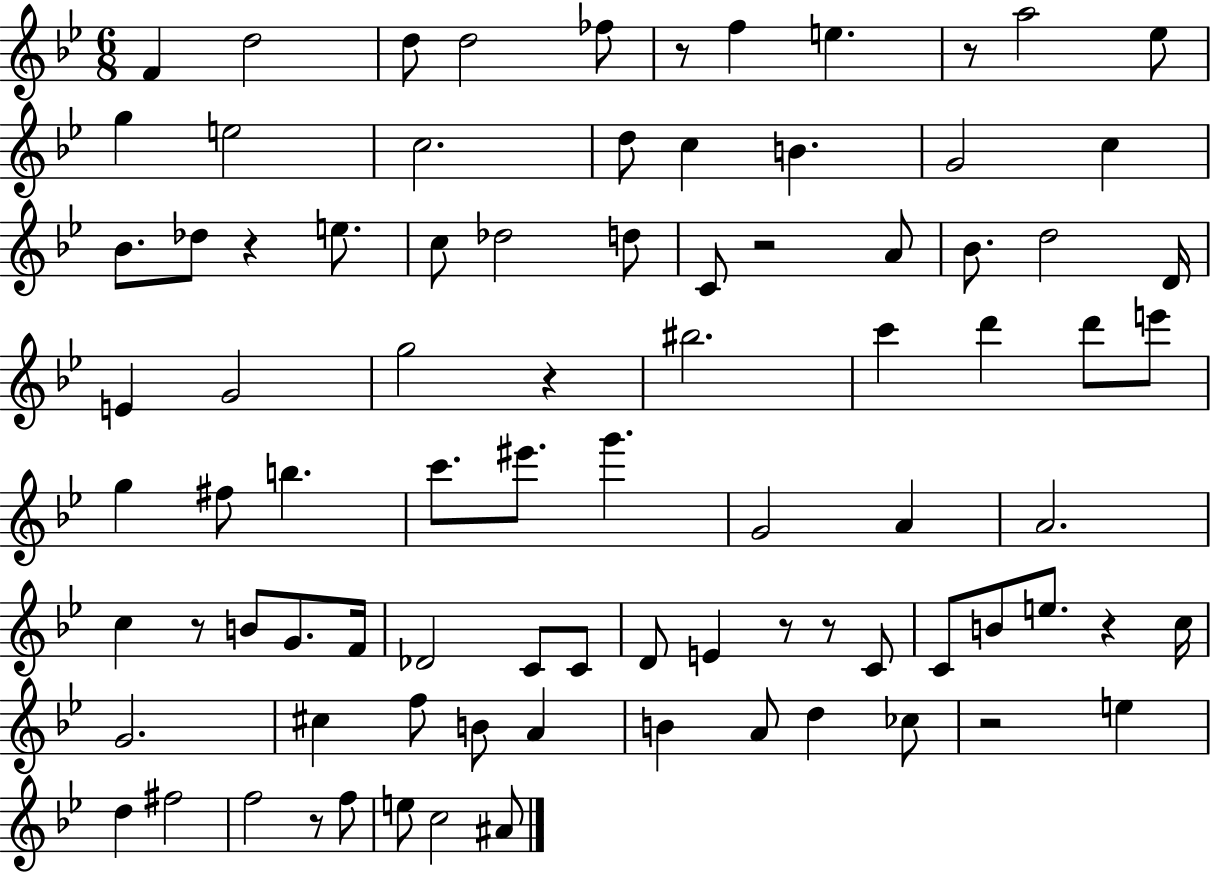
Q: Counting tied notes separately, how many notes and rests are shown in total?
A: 87